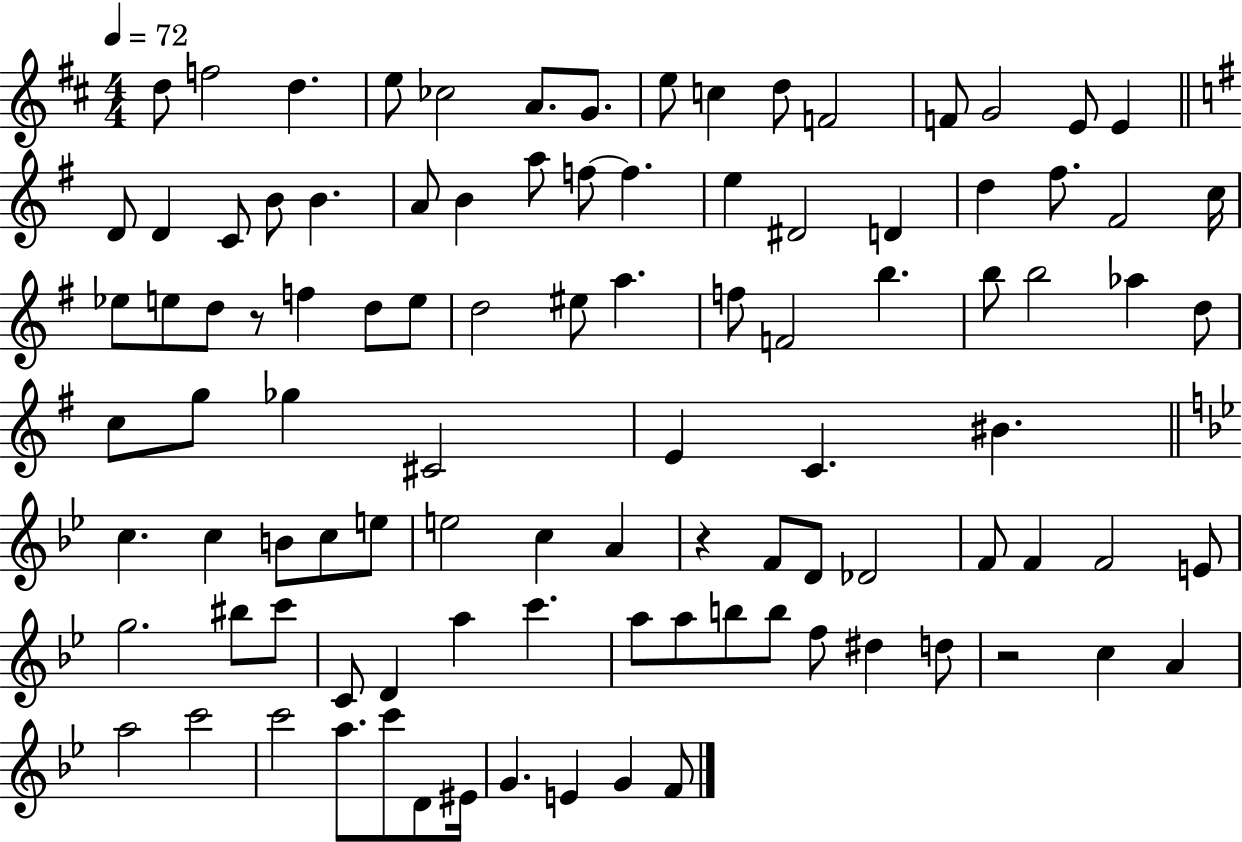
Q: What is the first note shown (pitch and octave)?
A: D5